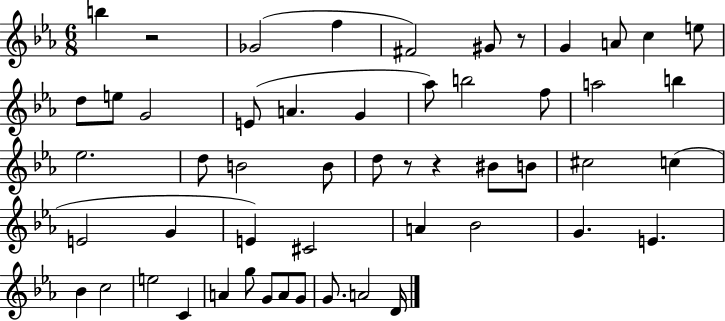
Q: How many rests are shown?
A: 4